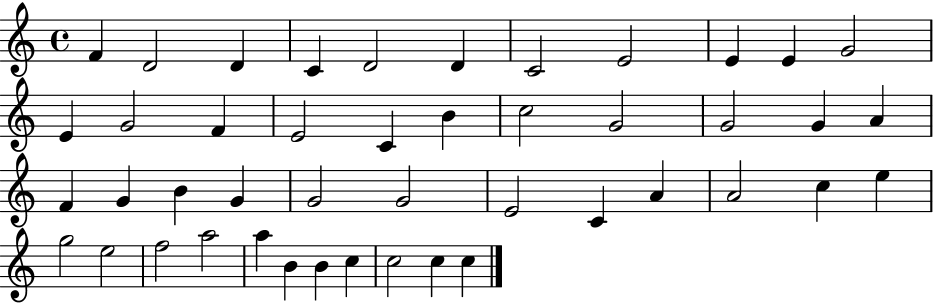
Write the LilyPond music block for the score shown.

{
  \clef treble
  \time 4/4
  \defaultTimeSignature
  \key c \major
  f'4 d'2 d'4 | c'4 d'2 d'4 | c'2 e'2 | e'4 e'4 g'2 | \break e'4 g'2 f'4 | e'2 c'4 b'4 | c''2 g'2 | g'2 g'4 a'4 | \break f'4 g'4 b'4 g'4 | g'2 g'2 | e'2 c'4 a'4 | a'2 c''4 e''4 | \break g''2 e''2 | f''2 a''2 | a''4 b'4 b'4 c''4 | c''2 c''4 c''4 | \break \bar "|."
}